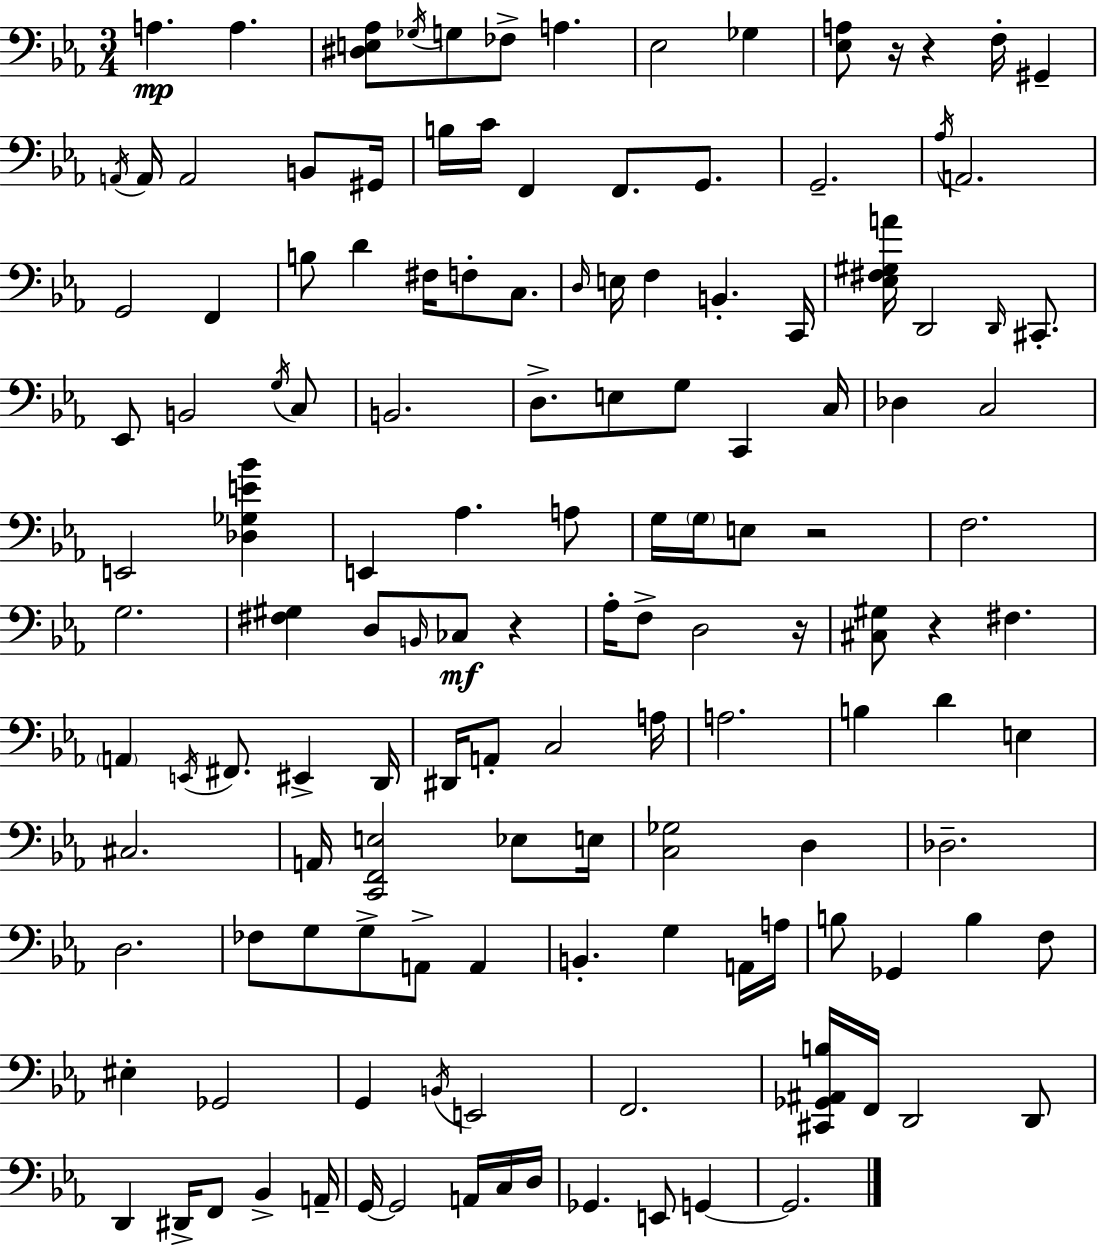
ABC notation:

X:1
T:
M:3/4
L:1/8
K:Eb clef=bass
!mp!=A,3 =A,3 | [^D,=E,A,] {/_G,/2} =G, !accent!_F, =A,3 | E,4 _G,2 | [E,=A,] z/2 z2 .F,/2 !tenuto!^G,,2 |
{/=A,,/2} =A,,/2 =A,,4 =B,, ^G,,/2 | =B,/2 C/2 F,,2 F,,3/2 G,,3/2 | !tenuto!G,,6 | {/A,/2} =A,,6 |
G,,4 F,,2 | =B, D2 ^F,/2 .=F, C,3/2 | {D,/2} =E,/2 F,2 .=B,,3 C,,/2 | [E,^F,^G,=A]/2 D,,4 {D,,/2} .^C,,3/2 |
E,, =B,,4 {/G,/2} C, | =B,,6 | !accent!D,3/2 =E, G, C,,2 C,/2 | _D,2 C,4 |
=E,,4 [_D,_G,=EB]2 | =E,,2 A,3 =A, | G,/2 G,/2 =E, z4 | F,6 |
G,6 | [^F,^G,]2 D, {=B,,/2} !mf!_C, z2 | .A,/2 !accent!F, D,4 z/2 | [^C,^G,] z2 ^F,3 |
=A,,2 {/=E,,/2} ^F,,3/2 !accent!^E,,2 D,,/2 | ^D,,/2 .=A,, C,4 =A,/2 | =A,6 | =B,2 D2 =E,2 |
^C,6 | =A,,/2 [C,,F,,=E,]4 _E, =E,/2 | [C,_G,]4 D,2 | !tenuto!_D,6 |
D,6 | _F, G, !accent!G, !accent!=A,, =A,,2 | .=B,,3 G,2 =A,,/2 =A,/2 | =B, _G,,2 =B,2 F, |
.^E,2 _G,,4 | G,,2 {/=B,,/2} =E,,4 | F,,6 | [^C,,_G,,^A,,=B,]/2 F,,/2 D,,4 D,, |
D,,2 !accent!^D,,/2 F,, !accent!B,,2 !tenuto!=A,,/2 | G,,/2- G,,4 =A,,/2 C,/2 D,/2 | _G,,3 =E,, =G,,2- | G,,6 |]